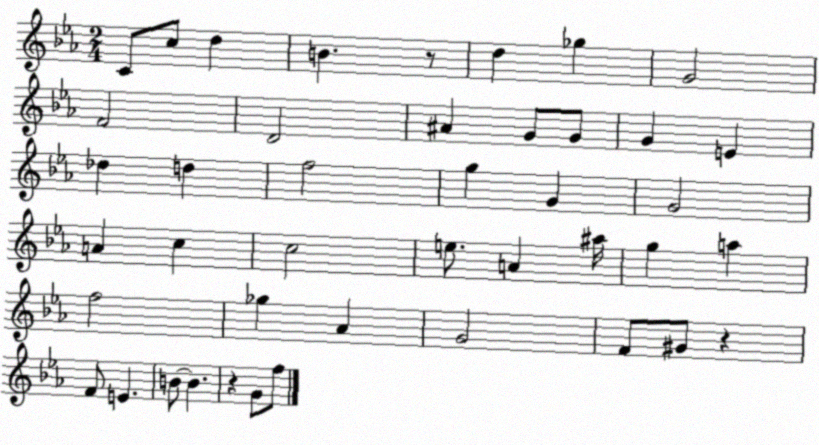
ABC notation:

X:1
T:
M:2/4
L:1/8
K:Eb
C c d2 | =B3 z | d2 _g2 | G4 |
F4 | D4 | ^A2 G G | G2 =E2 |
_d2 =d2 | f4 | g2 G2 | G4 |
=A2 c2 | c4 | =e3/2 =A2 ^a/2 | g2 =a2 |
f4 | _g2 A2 | G4 | F ^G z2 |
F =E3 | =B- =B3 | z2 G f |]